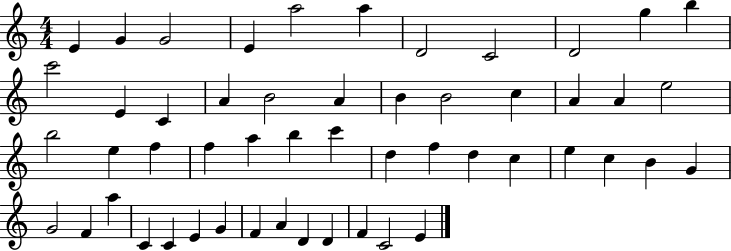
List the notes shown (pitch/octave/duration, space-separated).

E4/q G4/q G4/h E4/q A5/h A5/q D4/h C4/h D4/h G5/q B5/q C6/h E4/q C4/q A4/q B4/h A4/q B4/q B4/h C5/q A4/q A4/q E5/h B5/h E5/q F5/q F5/q A5/q B5/q C6/q D5/q F5/q D5/q C5/q E5/q C5/q B4/q G4/q G4/h F4/q A5/q C4/q C4/q E4/q G4/q F4/q A4/q D4/q D4/q F4/q C4/h E4/q